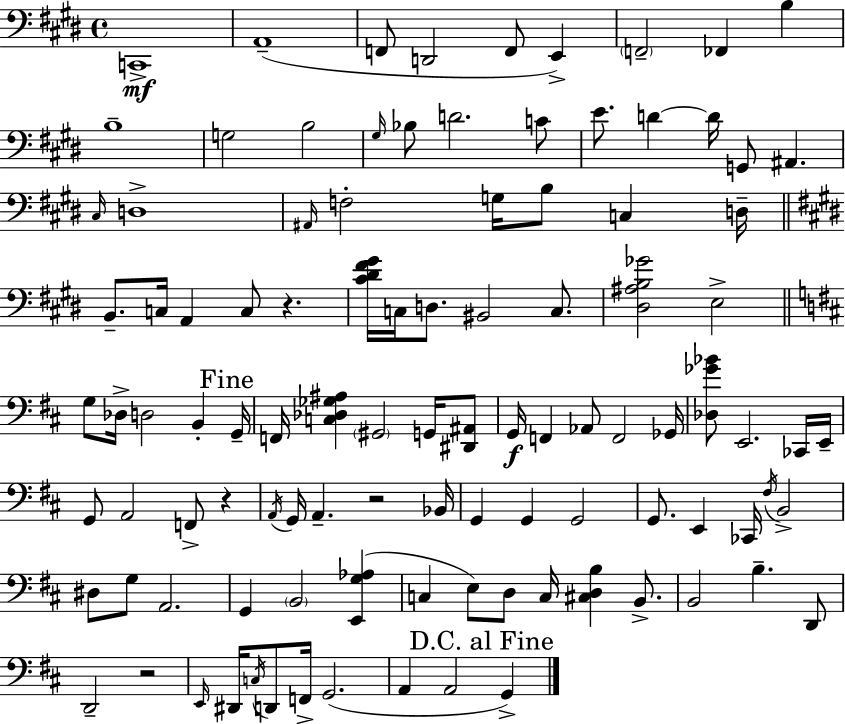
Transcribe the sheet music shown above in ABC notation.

X:1
T:
M:C
L:1/8
K:E clef=bass
!mf!!accent!=C,,8 | (!tenuto!A,,8 | =F,, =D,,4 =F,, !accent!E,,2) | !tenuto!=F,,4 _F,,2 B,2 |
!tenuto!B,8 | =G,4 B,4 | {G,/2} _B, =D6 =C | E3/2 =D2- =D/2 =G,, ^A,,3 |
{C,/2} !accent!=D,8 | {^A,,/2} .=F,4 =G,/2 B, =C,2 !tenuto!=D,/2 ||
K:E clef=bass
!tenuto!B,,3/2 =C,/2 A,,2 =C, z3 | [CDFG]/2 =C,/2 =D,3/2 ^B,,4 =C,3/2 | [D,^A,B,_G]4 !accent!E,4 ||
K:Bm clef=bass
G, !accent!_D,/2 =D,4 .B,,2 !tenuto!G,,/2 "^Fine"| =F,,/2 [=C,_D,_G,^A,]2 ^G,,4 =G,,/2 [^D,,^A,,] | !f!G,,/2 =F,,2 _A,, =F,,4 _G,,/2 | [_D,_G_B] E,,6 _C,,/2 !tenuto!E,,/2 |
G,, A,,4 !accent!=F,, z2 | {/A,,/2} G,,/2 !tenuto!A,,3 z4 _B,,/2 | G,,2 G,,2 G,,4 | G,,3/2 E,,2 _C,,/2 {/F,/2} !accent!B,,4 |
^D, G, A,,6 | G,,2 B,,4 ([E,,G,_A,]2 | =C,2 E,) D, =C,/2 [^C,D,B,]2 !accent!B,,3/2 | B,,4 !tenuto!B,3 D,, |
!tenuto!D,,4 z4 | {E,,/2} ^D,,/2 {/=C,/2} =D,, !accent!=F,,/2 (G,,6 | A,,2 A,,4 !accent!G,,2) "^D.C. al Fine"|]